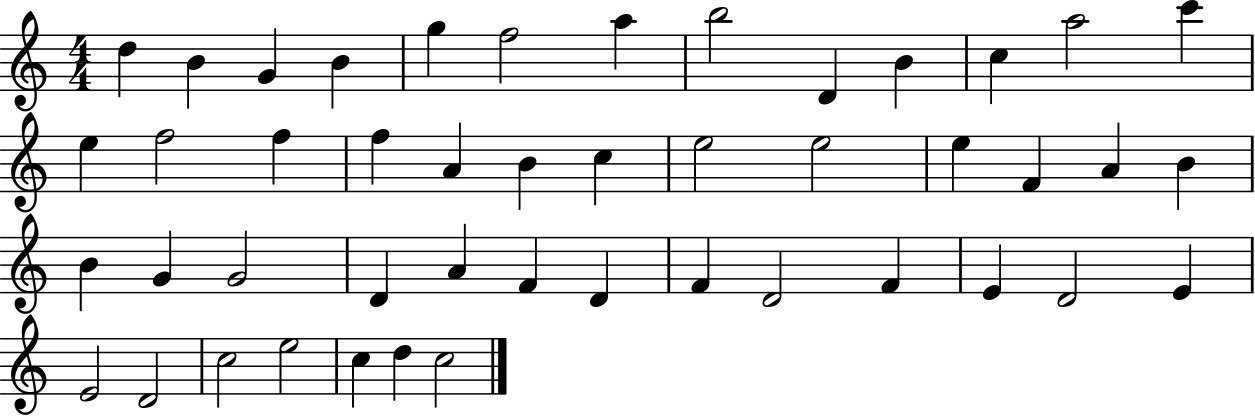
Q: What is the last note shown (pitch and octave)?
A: C5